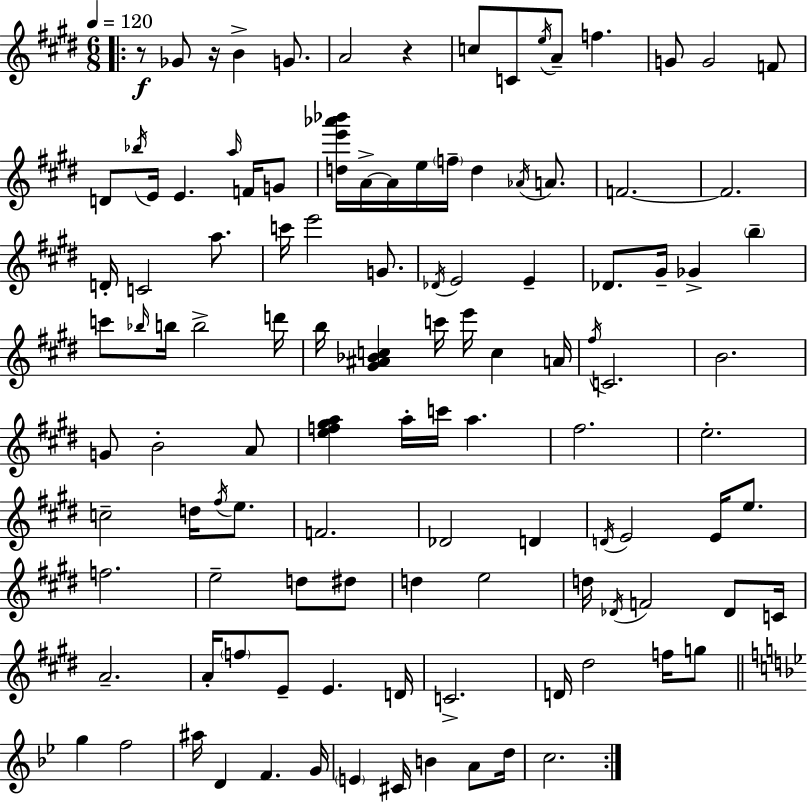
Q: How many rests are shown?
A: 3